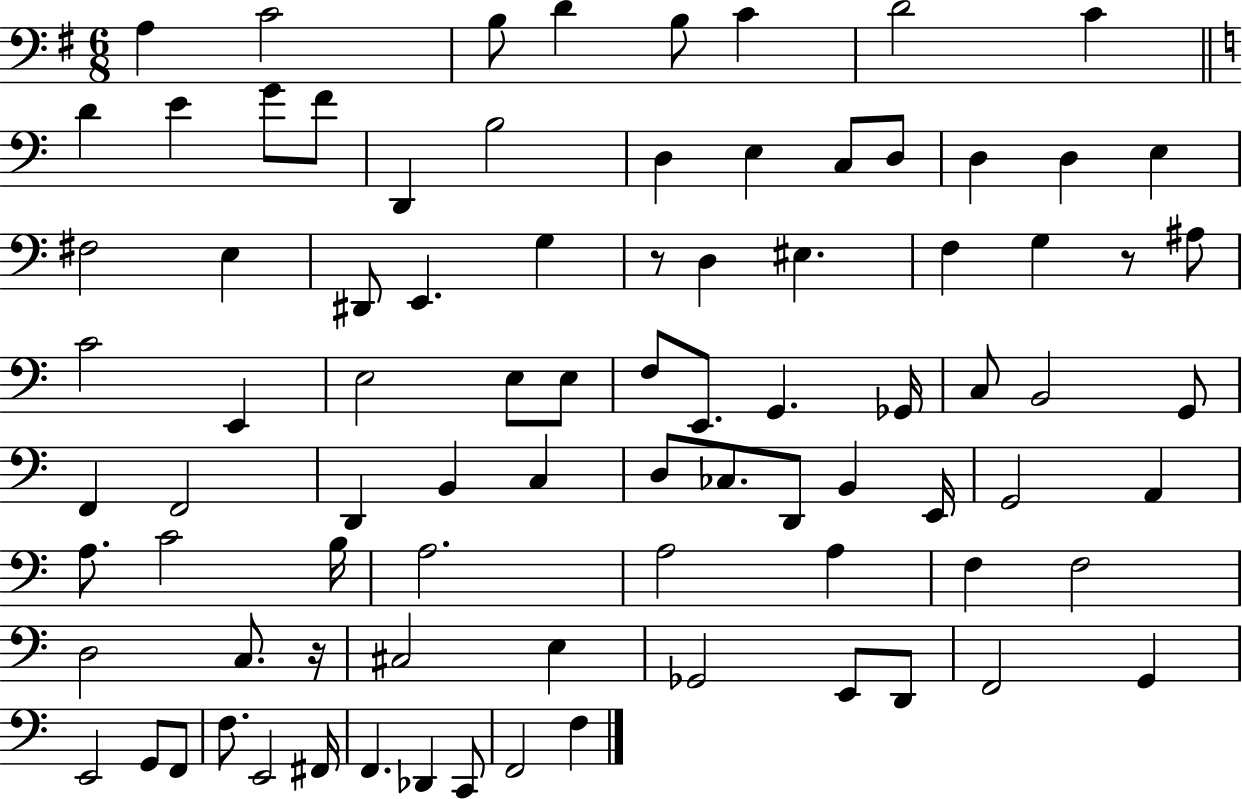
A3/q C4/h B3/e D4/q B3/e C4/q D4/h C4/q D4/q E4/q G4/e F4/e D2/q B3/h D3/q E3/q C3/e D3/e D3/q D3/q E3/q F#3/h E3/q D#2/e E2/q. G3/q R/e D3/q E#3/q. F3/q G3/q R/e A#3/e C4/h E2/q E3/h E3/e E3/e F3/e E2/e. G2/q. Gb2/s C3/e B2/h G2/e F2/q F2/h D2/q B2/q C3/q D3/e Cb3/e. D2/e B2/q E2/s G2/h A2/q A3/e. C4/h B3/s A3/h. A3/h A3/q F3/q F3/h D3/h C3/e. R/s C#3/h E3/q Gb2/h E2/e D2/e F2/h G2/q E2/h G2/e F2/e F3/e. E2/h F#2/s F2/q. Db2/q C2/e F2/h F3/q